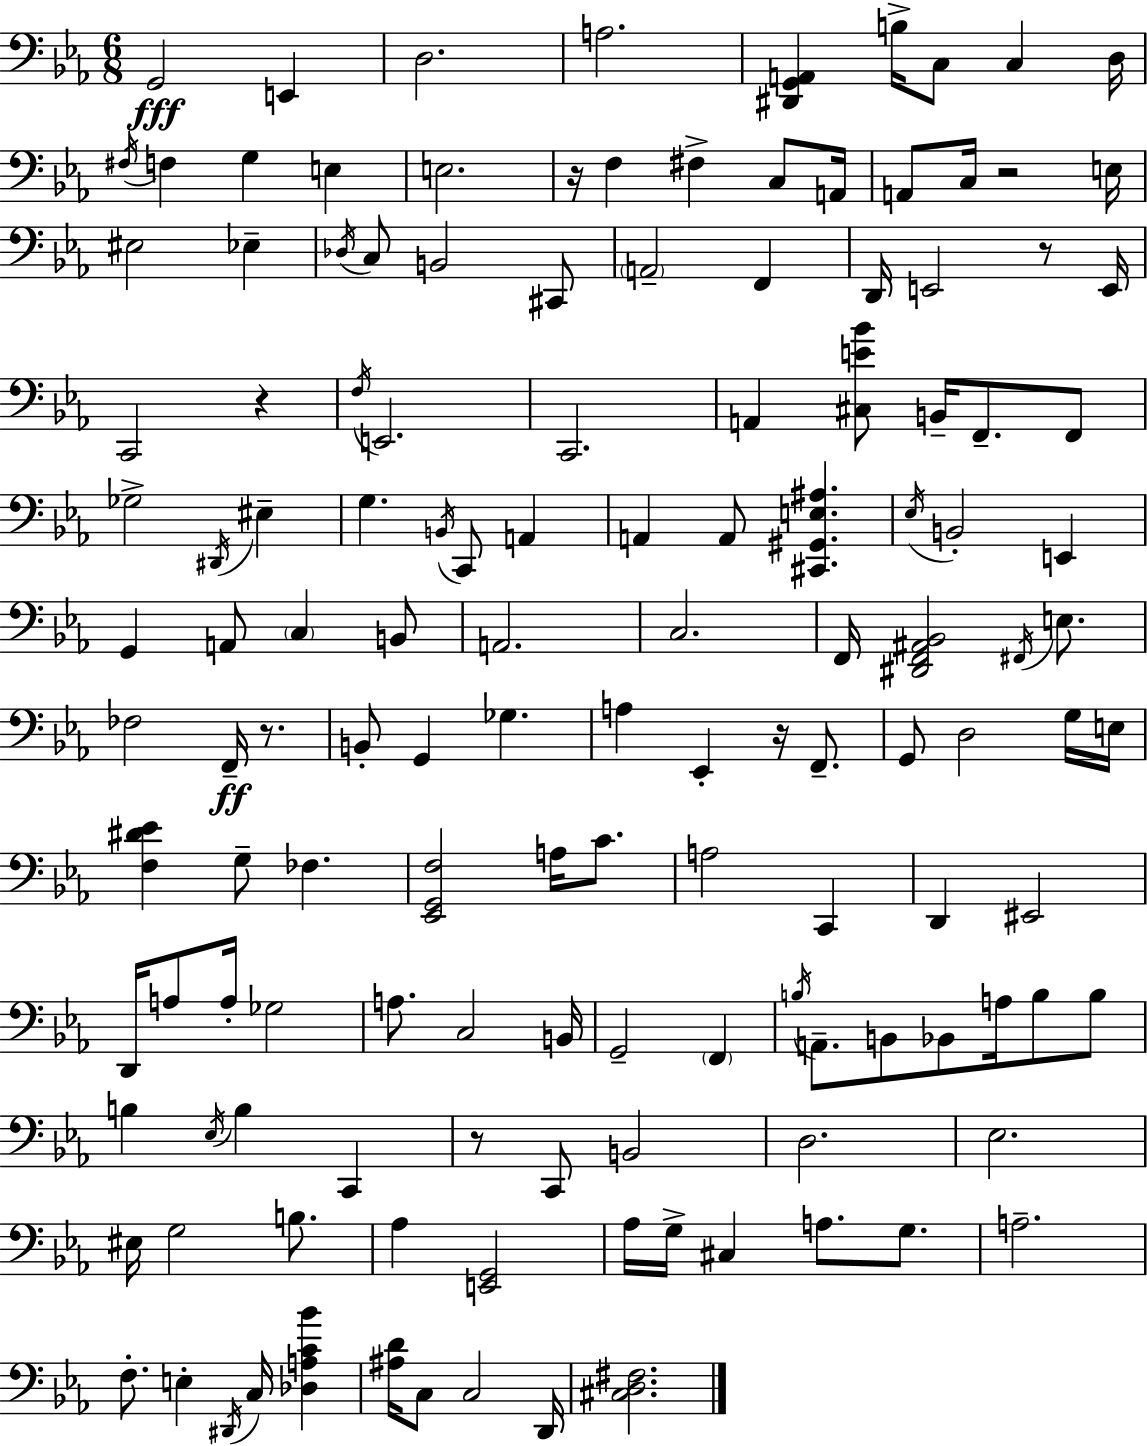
G2/h E2/q D3/h. A3/h. [D#2,G2,A2]/q B3/s C3/e C3/q D3/s {F#3/s} F3/q G3/q E3/q E3/h. R/s F3/q F#3/q C3/e A2/s A2/e C3/s R/h E3/s E#3/h Eb3/q {Db3/s} C3/e B2/h C#2/e A2/h F2/q D2/s E2/h R/e E2/s C2/h R/q {F3/s} E2/h. C2/h. A2/q [C#3,E4,Bb4]/e B2/s F2/e. F2/e Gb3/h {D#2/s} E#3/q G3/q. {B2/s} C2/e A2/q A2/q A2/e [C#2,G#2,E3,A#3]/q. {Eb3/s} B2/h E2/q G2/q A2/e C3/q B2/e A2/h. C3/h. F2/s [D#2,F2,A#2,Bb2]/h {F#2/s} E3/e. Fb3/h F2/s R/e. B2/e G2/q Gb3/q. A3/q Eb2/q R/s F2/e. G2/e D3/h G3/s E3/s [F3,D#4,Eb4]/q G3/e Fb3/q. [Eb2,G2,F3]/h A3/s C4/e. A3/h C2/q D2/q E#2/h D2/s A3/e A3/s Gb3/h A3/e. C3/h B2/s G2/h F2/q {B3/s} A2/e. B2/e Bb2/e A3/s B3/e B3/e B3/q {Eb3/s} B3/q C2/q R/e C2/e B2/h D3/h. Eb3/h. E#3/s G3/h B3/e. Ab3/q [E2,G2]/h Ab3/s G3/s C#3/q A3/e. G3/e. A3/h. F3/e. E3/q {D#2/s} C3/s [Db3,A3,C4,Bb4]/q [A#3,D4]/s C3/e C3/h D2/s [C#3,D3,F#3]/h.